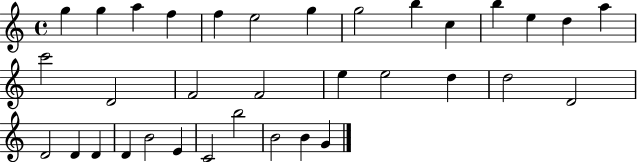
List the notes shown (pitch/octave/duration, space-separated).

G5/q G5/q A5/q F5/q F5/q E5/h G5/q G5/h B5/q C5/q B5/q E5/q D5/q A5/q C6/h D4/h F4/h F4/h E5/q E5/h D5/q D5/h D4/h D4/h D4/q D4/q D4/q B4/h E4/q C4/h B5/h B4/h B4/q G4/q